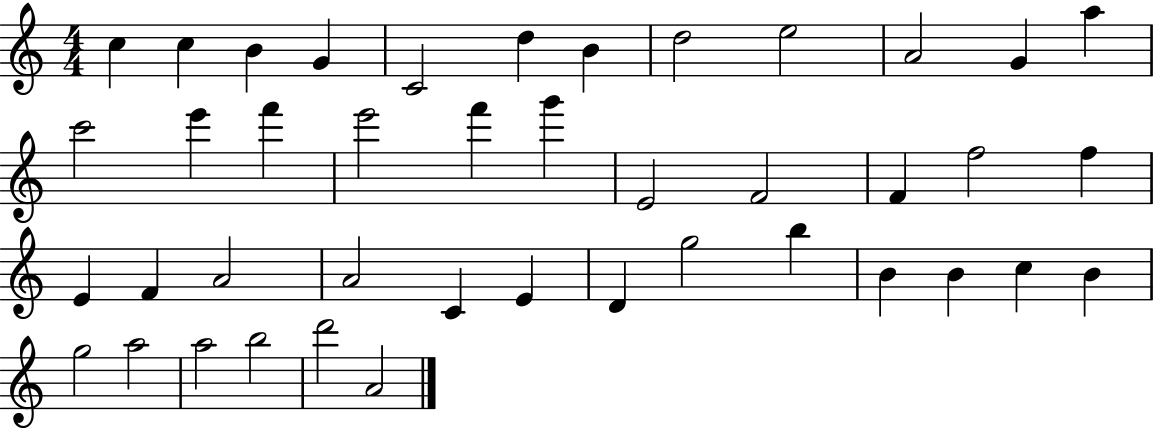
C5/q C5/q B4/q G4/q C4/h D5/q B4/q D5/h E5/h A4/h G4/q A5/q C6/h E6/q F6/q E6/h F6/q G6/q E4/h F4/h F4/q F5/h F5/q E4/q F4/q A4/h A4/h C4/q E4/q D4/q G5/h B5/q B4/q B4/q C5/q B4/q G5/h A5/h A5/h B5/h D6/h A4/h